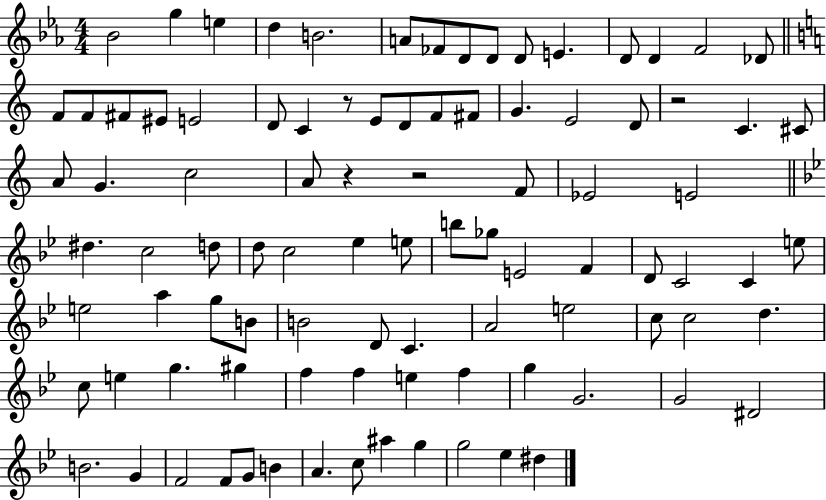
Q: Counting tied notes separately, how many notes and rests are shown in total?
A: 94